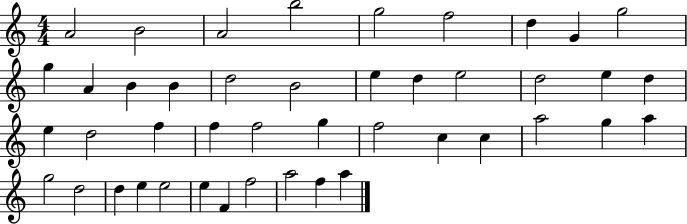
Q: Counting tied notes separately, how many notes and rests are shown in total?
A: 44